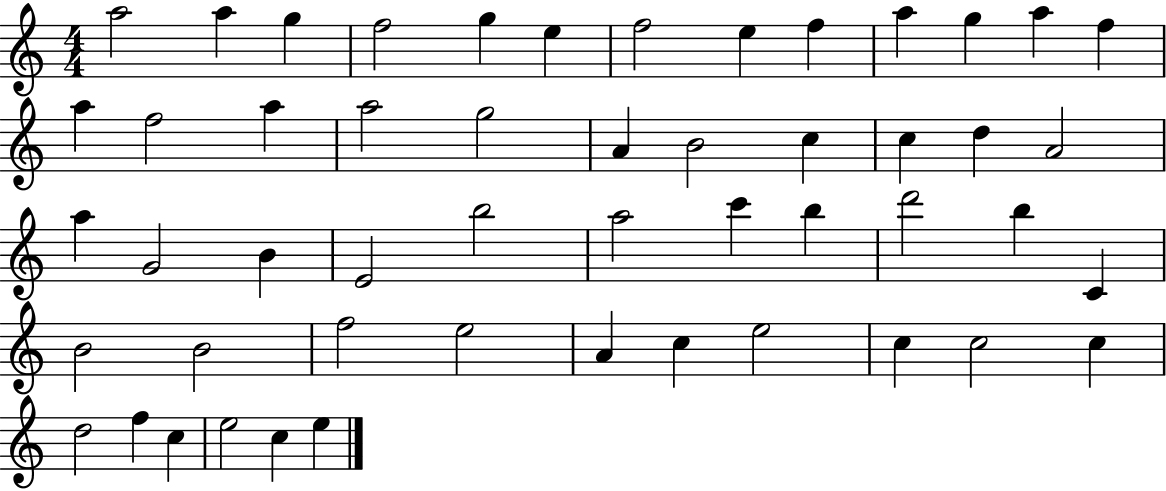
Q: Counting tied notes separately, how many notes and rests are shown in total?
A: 51